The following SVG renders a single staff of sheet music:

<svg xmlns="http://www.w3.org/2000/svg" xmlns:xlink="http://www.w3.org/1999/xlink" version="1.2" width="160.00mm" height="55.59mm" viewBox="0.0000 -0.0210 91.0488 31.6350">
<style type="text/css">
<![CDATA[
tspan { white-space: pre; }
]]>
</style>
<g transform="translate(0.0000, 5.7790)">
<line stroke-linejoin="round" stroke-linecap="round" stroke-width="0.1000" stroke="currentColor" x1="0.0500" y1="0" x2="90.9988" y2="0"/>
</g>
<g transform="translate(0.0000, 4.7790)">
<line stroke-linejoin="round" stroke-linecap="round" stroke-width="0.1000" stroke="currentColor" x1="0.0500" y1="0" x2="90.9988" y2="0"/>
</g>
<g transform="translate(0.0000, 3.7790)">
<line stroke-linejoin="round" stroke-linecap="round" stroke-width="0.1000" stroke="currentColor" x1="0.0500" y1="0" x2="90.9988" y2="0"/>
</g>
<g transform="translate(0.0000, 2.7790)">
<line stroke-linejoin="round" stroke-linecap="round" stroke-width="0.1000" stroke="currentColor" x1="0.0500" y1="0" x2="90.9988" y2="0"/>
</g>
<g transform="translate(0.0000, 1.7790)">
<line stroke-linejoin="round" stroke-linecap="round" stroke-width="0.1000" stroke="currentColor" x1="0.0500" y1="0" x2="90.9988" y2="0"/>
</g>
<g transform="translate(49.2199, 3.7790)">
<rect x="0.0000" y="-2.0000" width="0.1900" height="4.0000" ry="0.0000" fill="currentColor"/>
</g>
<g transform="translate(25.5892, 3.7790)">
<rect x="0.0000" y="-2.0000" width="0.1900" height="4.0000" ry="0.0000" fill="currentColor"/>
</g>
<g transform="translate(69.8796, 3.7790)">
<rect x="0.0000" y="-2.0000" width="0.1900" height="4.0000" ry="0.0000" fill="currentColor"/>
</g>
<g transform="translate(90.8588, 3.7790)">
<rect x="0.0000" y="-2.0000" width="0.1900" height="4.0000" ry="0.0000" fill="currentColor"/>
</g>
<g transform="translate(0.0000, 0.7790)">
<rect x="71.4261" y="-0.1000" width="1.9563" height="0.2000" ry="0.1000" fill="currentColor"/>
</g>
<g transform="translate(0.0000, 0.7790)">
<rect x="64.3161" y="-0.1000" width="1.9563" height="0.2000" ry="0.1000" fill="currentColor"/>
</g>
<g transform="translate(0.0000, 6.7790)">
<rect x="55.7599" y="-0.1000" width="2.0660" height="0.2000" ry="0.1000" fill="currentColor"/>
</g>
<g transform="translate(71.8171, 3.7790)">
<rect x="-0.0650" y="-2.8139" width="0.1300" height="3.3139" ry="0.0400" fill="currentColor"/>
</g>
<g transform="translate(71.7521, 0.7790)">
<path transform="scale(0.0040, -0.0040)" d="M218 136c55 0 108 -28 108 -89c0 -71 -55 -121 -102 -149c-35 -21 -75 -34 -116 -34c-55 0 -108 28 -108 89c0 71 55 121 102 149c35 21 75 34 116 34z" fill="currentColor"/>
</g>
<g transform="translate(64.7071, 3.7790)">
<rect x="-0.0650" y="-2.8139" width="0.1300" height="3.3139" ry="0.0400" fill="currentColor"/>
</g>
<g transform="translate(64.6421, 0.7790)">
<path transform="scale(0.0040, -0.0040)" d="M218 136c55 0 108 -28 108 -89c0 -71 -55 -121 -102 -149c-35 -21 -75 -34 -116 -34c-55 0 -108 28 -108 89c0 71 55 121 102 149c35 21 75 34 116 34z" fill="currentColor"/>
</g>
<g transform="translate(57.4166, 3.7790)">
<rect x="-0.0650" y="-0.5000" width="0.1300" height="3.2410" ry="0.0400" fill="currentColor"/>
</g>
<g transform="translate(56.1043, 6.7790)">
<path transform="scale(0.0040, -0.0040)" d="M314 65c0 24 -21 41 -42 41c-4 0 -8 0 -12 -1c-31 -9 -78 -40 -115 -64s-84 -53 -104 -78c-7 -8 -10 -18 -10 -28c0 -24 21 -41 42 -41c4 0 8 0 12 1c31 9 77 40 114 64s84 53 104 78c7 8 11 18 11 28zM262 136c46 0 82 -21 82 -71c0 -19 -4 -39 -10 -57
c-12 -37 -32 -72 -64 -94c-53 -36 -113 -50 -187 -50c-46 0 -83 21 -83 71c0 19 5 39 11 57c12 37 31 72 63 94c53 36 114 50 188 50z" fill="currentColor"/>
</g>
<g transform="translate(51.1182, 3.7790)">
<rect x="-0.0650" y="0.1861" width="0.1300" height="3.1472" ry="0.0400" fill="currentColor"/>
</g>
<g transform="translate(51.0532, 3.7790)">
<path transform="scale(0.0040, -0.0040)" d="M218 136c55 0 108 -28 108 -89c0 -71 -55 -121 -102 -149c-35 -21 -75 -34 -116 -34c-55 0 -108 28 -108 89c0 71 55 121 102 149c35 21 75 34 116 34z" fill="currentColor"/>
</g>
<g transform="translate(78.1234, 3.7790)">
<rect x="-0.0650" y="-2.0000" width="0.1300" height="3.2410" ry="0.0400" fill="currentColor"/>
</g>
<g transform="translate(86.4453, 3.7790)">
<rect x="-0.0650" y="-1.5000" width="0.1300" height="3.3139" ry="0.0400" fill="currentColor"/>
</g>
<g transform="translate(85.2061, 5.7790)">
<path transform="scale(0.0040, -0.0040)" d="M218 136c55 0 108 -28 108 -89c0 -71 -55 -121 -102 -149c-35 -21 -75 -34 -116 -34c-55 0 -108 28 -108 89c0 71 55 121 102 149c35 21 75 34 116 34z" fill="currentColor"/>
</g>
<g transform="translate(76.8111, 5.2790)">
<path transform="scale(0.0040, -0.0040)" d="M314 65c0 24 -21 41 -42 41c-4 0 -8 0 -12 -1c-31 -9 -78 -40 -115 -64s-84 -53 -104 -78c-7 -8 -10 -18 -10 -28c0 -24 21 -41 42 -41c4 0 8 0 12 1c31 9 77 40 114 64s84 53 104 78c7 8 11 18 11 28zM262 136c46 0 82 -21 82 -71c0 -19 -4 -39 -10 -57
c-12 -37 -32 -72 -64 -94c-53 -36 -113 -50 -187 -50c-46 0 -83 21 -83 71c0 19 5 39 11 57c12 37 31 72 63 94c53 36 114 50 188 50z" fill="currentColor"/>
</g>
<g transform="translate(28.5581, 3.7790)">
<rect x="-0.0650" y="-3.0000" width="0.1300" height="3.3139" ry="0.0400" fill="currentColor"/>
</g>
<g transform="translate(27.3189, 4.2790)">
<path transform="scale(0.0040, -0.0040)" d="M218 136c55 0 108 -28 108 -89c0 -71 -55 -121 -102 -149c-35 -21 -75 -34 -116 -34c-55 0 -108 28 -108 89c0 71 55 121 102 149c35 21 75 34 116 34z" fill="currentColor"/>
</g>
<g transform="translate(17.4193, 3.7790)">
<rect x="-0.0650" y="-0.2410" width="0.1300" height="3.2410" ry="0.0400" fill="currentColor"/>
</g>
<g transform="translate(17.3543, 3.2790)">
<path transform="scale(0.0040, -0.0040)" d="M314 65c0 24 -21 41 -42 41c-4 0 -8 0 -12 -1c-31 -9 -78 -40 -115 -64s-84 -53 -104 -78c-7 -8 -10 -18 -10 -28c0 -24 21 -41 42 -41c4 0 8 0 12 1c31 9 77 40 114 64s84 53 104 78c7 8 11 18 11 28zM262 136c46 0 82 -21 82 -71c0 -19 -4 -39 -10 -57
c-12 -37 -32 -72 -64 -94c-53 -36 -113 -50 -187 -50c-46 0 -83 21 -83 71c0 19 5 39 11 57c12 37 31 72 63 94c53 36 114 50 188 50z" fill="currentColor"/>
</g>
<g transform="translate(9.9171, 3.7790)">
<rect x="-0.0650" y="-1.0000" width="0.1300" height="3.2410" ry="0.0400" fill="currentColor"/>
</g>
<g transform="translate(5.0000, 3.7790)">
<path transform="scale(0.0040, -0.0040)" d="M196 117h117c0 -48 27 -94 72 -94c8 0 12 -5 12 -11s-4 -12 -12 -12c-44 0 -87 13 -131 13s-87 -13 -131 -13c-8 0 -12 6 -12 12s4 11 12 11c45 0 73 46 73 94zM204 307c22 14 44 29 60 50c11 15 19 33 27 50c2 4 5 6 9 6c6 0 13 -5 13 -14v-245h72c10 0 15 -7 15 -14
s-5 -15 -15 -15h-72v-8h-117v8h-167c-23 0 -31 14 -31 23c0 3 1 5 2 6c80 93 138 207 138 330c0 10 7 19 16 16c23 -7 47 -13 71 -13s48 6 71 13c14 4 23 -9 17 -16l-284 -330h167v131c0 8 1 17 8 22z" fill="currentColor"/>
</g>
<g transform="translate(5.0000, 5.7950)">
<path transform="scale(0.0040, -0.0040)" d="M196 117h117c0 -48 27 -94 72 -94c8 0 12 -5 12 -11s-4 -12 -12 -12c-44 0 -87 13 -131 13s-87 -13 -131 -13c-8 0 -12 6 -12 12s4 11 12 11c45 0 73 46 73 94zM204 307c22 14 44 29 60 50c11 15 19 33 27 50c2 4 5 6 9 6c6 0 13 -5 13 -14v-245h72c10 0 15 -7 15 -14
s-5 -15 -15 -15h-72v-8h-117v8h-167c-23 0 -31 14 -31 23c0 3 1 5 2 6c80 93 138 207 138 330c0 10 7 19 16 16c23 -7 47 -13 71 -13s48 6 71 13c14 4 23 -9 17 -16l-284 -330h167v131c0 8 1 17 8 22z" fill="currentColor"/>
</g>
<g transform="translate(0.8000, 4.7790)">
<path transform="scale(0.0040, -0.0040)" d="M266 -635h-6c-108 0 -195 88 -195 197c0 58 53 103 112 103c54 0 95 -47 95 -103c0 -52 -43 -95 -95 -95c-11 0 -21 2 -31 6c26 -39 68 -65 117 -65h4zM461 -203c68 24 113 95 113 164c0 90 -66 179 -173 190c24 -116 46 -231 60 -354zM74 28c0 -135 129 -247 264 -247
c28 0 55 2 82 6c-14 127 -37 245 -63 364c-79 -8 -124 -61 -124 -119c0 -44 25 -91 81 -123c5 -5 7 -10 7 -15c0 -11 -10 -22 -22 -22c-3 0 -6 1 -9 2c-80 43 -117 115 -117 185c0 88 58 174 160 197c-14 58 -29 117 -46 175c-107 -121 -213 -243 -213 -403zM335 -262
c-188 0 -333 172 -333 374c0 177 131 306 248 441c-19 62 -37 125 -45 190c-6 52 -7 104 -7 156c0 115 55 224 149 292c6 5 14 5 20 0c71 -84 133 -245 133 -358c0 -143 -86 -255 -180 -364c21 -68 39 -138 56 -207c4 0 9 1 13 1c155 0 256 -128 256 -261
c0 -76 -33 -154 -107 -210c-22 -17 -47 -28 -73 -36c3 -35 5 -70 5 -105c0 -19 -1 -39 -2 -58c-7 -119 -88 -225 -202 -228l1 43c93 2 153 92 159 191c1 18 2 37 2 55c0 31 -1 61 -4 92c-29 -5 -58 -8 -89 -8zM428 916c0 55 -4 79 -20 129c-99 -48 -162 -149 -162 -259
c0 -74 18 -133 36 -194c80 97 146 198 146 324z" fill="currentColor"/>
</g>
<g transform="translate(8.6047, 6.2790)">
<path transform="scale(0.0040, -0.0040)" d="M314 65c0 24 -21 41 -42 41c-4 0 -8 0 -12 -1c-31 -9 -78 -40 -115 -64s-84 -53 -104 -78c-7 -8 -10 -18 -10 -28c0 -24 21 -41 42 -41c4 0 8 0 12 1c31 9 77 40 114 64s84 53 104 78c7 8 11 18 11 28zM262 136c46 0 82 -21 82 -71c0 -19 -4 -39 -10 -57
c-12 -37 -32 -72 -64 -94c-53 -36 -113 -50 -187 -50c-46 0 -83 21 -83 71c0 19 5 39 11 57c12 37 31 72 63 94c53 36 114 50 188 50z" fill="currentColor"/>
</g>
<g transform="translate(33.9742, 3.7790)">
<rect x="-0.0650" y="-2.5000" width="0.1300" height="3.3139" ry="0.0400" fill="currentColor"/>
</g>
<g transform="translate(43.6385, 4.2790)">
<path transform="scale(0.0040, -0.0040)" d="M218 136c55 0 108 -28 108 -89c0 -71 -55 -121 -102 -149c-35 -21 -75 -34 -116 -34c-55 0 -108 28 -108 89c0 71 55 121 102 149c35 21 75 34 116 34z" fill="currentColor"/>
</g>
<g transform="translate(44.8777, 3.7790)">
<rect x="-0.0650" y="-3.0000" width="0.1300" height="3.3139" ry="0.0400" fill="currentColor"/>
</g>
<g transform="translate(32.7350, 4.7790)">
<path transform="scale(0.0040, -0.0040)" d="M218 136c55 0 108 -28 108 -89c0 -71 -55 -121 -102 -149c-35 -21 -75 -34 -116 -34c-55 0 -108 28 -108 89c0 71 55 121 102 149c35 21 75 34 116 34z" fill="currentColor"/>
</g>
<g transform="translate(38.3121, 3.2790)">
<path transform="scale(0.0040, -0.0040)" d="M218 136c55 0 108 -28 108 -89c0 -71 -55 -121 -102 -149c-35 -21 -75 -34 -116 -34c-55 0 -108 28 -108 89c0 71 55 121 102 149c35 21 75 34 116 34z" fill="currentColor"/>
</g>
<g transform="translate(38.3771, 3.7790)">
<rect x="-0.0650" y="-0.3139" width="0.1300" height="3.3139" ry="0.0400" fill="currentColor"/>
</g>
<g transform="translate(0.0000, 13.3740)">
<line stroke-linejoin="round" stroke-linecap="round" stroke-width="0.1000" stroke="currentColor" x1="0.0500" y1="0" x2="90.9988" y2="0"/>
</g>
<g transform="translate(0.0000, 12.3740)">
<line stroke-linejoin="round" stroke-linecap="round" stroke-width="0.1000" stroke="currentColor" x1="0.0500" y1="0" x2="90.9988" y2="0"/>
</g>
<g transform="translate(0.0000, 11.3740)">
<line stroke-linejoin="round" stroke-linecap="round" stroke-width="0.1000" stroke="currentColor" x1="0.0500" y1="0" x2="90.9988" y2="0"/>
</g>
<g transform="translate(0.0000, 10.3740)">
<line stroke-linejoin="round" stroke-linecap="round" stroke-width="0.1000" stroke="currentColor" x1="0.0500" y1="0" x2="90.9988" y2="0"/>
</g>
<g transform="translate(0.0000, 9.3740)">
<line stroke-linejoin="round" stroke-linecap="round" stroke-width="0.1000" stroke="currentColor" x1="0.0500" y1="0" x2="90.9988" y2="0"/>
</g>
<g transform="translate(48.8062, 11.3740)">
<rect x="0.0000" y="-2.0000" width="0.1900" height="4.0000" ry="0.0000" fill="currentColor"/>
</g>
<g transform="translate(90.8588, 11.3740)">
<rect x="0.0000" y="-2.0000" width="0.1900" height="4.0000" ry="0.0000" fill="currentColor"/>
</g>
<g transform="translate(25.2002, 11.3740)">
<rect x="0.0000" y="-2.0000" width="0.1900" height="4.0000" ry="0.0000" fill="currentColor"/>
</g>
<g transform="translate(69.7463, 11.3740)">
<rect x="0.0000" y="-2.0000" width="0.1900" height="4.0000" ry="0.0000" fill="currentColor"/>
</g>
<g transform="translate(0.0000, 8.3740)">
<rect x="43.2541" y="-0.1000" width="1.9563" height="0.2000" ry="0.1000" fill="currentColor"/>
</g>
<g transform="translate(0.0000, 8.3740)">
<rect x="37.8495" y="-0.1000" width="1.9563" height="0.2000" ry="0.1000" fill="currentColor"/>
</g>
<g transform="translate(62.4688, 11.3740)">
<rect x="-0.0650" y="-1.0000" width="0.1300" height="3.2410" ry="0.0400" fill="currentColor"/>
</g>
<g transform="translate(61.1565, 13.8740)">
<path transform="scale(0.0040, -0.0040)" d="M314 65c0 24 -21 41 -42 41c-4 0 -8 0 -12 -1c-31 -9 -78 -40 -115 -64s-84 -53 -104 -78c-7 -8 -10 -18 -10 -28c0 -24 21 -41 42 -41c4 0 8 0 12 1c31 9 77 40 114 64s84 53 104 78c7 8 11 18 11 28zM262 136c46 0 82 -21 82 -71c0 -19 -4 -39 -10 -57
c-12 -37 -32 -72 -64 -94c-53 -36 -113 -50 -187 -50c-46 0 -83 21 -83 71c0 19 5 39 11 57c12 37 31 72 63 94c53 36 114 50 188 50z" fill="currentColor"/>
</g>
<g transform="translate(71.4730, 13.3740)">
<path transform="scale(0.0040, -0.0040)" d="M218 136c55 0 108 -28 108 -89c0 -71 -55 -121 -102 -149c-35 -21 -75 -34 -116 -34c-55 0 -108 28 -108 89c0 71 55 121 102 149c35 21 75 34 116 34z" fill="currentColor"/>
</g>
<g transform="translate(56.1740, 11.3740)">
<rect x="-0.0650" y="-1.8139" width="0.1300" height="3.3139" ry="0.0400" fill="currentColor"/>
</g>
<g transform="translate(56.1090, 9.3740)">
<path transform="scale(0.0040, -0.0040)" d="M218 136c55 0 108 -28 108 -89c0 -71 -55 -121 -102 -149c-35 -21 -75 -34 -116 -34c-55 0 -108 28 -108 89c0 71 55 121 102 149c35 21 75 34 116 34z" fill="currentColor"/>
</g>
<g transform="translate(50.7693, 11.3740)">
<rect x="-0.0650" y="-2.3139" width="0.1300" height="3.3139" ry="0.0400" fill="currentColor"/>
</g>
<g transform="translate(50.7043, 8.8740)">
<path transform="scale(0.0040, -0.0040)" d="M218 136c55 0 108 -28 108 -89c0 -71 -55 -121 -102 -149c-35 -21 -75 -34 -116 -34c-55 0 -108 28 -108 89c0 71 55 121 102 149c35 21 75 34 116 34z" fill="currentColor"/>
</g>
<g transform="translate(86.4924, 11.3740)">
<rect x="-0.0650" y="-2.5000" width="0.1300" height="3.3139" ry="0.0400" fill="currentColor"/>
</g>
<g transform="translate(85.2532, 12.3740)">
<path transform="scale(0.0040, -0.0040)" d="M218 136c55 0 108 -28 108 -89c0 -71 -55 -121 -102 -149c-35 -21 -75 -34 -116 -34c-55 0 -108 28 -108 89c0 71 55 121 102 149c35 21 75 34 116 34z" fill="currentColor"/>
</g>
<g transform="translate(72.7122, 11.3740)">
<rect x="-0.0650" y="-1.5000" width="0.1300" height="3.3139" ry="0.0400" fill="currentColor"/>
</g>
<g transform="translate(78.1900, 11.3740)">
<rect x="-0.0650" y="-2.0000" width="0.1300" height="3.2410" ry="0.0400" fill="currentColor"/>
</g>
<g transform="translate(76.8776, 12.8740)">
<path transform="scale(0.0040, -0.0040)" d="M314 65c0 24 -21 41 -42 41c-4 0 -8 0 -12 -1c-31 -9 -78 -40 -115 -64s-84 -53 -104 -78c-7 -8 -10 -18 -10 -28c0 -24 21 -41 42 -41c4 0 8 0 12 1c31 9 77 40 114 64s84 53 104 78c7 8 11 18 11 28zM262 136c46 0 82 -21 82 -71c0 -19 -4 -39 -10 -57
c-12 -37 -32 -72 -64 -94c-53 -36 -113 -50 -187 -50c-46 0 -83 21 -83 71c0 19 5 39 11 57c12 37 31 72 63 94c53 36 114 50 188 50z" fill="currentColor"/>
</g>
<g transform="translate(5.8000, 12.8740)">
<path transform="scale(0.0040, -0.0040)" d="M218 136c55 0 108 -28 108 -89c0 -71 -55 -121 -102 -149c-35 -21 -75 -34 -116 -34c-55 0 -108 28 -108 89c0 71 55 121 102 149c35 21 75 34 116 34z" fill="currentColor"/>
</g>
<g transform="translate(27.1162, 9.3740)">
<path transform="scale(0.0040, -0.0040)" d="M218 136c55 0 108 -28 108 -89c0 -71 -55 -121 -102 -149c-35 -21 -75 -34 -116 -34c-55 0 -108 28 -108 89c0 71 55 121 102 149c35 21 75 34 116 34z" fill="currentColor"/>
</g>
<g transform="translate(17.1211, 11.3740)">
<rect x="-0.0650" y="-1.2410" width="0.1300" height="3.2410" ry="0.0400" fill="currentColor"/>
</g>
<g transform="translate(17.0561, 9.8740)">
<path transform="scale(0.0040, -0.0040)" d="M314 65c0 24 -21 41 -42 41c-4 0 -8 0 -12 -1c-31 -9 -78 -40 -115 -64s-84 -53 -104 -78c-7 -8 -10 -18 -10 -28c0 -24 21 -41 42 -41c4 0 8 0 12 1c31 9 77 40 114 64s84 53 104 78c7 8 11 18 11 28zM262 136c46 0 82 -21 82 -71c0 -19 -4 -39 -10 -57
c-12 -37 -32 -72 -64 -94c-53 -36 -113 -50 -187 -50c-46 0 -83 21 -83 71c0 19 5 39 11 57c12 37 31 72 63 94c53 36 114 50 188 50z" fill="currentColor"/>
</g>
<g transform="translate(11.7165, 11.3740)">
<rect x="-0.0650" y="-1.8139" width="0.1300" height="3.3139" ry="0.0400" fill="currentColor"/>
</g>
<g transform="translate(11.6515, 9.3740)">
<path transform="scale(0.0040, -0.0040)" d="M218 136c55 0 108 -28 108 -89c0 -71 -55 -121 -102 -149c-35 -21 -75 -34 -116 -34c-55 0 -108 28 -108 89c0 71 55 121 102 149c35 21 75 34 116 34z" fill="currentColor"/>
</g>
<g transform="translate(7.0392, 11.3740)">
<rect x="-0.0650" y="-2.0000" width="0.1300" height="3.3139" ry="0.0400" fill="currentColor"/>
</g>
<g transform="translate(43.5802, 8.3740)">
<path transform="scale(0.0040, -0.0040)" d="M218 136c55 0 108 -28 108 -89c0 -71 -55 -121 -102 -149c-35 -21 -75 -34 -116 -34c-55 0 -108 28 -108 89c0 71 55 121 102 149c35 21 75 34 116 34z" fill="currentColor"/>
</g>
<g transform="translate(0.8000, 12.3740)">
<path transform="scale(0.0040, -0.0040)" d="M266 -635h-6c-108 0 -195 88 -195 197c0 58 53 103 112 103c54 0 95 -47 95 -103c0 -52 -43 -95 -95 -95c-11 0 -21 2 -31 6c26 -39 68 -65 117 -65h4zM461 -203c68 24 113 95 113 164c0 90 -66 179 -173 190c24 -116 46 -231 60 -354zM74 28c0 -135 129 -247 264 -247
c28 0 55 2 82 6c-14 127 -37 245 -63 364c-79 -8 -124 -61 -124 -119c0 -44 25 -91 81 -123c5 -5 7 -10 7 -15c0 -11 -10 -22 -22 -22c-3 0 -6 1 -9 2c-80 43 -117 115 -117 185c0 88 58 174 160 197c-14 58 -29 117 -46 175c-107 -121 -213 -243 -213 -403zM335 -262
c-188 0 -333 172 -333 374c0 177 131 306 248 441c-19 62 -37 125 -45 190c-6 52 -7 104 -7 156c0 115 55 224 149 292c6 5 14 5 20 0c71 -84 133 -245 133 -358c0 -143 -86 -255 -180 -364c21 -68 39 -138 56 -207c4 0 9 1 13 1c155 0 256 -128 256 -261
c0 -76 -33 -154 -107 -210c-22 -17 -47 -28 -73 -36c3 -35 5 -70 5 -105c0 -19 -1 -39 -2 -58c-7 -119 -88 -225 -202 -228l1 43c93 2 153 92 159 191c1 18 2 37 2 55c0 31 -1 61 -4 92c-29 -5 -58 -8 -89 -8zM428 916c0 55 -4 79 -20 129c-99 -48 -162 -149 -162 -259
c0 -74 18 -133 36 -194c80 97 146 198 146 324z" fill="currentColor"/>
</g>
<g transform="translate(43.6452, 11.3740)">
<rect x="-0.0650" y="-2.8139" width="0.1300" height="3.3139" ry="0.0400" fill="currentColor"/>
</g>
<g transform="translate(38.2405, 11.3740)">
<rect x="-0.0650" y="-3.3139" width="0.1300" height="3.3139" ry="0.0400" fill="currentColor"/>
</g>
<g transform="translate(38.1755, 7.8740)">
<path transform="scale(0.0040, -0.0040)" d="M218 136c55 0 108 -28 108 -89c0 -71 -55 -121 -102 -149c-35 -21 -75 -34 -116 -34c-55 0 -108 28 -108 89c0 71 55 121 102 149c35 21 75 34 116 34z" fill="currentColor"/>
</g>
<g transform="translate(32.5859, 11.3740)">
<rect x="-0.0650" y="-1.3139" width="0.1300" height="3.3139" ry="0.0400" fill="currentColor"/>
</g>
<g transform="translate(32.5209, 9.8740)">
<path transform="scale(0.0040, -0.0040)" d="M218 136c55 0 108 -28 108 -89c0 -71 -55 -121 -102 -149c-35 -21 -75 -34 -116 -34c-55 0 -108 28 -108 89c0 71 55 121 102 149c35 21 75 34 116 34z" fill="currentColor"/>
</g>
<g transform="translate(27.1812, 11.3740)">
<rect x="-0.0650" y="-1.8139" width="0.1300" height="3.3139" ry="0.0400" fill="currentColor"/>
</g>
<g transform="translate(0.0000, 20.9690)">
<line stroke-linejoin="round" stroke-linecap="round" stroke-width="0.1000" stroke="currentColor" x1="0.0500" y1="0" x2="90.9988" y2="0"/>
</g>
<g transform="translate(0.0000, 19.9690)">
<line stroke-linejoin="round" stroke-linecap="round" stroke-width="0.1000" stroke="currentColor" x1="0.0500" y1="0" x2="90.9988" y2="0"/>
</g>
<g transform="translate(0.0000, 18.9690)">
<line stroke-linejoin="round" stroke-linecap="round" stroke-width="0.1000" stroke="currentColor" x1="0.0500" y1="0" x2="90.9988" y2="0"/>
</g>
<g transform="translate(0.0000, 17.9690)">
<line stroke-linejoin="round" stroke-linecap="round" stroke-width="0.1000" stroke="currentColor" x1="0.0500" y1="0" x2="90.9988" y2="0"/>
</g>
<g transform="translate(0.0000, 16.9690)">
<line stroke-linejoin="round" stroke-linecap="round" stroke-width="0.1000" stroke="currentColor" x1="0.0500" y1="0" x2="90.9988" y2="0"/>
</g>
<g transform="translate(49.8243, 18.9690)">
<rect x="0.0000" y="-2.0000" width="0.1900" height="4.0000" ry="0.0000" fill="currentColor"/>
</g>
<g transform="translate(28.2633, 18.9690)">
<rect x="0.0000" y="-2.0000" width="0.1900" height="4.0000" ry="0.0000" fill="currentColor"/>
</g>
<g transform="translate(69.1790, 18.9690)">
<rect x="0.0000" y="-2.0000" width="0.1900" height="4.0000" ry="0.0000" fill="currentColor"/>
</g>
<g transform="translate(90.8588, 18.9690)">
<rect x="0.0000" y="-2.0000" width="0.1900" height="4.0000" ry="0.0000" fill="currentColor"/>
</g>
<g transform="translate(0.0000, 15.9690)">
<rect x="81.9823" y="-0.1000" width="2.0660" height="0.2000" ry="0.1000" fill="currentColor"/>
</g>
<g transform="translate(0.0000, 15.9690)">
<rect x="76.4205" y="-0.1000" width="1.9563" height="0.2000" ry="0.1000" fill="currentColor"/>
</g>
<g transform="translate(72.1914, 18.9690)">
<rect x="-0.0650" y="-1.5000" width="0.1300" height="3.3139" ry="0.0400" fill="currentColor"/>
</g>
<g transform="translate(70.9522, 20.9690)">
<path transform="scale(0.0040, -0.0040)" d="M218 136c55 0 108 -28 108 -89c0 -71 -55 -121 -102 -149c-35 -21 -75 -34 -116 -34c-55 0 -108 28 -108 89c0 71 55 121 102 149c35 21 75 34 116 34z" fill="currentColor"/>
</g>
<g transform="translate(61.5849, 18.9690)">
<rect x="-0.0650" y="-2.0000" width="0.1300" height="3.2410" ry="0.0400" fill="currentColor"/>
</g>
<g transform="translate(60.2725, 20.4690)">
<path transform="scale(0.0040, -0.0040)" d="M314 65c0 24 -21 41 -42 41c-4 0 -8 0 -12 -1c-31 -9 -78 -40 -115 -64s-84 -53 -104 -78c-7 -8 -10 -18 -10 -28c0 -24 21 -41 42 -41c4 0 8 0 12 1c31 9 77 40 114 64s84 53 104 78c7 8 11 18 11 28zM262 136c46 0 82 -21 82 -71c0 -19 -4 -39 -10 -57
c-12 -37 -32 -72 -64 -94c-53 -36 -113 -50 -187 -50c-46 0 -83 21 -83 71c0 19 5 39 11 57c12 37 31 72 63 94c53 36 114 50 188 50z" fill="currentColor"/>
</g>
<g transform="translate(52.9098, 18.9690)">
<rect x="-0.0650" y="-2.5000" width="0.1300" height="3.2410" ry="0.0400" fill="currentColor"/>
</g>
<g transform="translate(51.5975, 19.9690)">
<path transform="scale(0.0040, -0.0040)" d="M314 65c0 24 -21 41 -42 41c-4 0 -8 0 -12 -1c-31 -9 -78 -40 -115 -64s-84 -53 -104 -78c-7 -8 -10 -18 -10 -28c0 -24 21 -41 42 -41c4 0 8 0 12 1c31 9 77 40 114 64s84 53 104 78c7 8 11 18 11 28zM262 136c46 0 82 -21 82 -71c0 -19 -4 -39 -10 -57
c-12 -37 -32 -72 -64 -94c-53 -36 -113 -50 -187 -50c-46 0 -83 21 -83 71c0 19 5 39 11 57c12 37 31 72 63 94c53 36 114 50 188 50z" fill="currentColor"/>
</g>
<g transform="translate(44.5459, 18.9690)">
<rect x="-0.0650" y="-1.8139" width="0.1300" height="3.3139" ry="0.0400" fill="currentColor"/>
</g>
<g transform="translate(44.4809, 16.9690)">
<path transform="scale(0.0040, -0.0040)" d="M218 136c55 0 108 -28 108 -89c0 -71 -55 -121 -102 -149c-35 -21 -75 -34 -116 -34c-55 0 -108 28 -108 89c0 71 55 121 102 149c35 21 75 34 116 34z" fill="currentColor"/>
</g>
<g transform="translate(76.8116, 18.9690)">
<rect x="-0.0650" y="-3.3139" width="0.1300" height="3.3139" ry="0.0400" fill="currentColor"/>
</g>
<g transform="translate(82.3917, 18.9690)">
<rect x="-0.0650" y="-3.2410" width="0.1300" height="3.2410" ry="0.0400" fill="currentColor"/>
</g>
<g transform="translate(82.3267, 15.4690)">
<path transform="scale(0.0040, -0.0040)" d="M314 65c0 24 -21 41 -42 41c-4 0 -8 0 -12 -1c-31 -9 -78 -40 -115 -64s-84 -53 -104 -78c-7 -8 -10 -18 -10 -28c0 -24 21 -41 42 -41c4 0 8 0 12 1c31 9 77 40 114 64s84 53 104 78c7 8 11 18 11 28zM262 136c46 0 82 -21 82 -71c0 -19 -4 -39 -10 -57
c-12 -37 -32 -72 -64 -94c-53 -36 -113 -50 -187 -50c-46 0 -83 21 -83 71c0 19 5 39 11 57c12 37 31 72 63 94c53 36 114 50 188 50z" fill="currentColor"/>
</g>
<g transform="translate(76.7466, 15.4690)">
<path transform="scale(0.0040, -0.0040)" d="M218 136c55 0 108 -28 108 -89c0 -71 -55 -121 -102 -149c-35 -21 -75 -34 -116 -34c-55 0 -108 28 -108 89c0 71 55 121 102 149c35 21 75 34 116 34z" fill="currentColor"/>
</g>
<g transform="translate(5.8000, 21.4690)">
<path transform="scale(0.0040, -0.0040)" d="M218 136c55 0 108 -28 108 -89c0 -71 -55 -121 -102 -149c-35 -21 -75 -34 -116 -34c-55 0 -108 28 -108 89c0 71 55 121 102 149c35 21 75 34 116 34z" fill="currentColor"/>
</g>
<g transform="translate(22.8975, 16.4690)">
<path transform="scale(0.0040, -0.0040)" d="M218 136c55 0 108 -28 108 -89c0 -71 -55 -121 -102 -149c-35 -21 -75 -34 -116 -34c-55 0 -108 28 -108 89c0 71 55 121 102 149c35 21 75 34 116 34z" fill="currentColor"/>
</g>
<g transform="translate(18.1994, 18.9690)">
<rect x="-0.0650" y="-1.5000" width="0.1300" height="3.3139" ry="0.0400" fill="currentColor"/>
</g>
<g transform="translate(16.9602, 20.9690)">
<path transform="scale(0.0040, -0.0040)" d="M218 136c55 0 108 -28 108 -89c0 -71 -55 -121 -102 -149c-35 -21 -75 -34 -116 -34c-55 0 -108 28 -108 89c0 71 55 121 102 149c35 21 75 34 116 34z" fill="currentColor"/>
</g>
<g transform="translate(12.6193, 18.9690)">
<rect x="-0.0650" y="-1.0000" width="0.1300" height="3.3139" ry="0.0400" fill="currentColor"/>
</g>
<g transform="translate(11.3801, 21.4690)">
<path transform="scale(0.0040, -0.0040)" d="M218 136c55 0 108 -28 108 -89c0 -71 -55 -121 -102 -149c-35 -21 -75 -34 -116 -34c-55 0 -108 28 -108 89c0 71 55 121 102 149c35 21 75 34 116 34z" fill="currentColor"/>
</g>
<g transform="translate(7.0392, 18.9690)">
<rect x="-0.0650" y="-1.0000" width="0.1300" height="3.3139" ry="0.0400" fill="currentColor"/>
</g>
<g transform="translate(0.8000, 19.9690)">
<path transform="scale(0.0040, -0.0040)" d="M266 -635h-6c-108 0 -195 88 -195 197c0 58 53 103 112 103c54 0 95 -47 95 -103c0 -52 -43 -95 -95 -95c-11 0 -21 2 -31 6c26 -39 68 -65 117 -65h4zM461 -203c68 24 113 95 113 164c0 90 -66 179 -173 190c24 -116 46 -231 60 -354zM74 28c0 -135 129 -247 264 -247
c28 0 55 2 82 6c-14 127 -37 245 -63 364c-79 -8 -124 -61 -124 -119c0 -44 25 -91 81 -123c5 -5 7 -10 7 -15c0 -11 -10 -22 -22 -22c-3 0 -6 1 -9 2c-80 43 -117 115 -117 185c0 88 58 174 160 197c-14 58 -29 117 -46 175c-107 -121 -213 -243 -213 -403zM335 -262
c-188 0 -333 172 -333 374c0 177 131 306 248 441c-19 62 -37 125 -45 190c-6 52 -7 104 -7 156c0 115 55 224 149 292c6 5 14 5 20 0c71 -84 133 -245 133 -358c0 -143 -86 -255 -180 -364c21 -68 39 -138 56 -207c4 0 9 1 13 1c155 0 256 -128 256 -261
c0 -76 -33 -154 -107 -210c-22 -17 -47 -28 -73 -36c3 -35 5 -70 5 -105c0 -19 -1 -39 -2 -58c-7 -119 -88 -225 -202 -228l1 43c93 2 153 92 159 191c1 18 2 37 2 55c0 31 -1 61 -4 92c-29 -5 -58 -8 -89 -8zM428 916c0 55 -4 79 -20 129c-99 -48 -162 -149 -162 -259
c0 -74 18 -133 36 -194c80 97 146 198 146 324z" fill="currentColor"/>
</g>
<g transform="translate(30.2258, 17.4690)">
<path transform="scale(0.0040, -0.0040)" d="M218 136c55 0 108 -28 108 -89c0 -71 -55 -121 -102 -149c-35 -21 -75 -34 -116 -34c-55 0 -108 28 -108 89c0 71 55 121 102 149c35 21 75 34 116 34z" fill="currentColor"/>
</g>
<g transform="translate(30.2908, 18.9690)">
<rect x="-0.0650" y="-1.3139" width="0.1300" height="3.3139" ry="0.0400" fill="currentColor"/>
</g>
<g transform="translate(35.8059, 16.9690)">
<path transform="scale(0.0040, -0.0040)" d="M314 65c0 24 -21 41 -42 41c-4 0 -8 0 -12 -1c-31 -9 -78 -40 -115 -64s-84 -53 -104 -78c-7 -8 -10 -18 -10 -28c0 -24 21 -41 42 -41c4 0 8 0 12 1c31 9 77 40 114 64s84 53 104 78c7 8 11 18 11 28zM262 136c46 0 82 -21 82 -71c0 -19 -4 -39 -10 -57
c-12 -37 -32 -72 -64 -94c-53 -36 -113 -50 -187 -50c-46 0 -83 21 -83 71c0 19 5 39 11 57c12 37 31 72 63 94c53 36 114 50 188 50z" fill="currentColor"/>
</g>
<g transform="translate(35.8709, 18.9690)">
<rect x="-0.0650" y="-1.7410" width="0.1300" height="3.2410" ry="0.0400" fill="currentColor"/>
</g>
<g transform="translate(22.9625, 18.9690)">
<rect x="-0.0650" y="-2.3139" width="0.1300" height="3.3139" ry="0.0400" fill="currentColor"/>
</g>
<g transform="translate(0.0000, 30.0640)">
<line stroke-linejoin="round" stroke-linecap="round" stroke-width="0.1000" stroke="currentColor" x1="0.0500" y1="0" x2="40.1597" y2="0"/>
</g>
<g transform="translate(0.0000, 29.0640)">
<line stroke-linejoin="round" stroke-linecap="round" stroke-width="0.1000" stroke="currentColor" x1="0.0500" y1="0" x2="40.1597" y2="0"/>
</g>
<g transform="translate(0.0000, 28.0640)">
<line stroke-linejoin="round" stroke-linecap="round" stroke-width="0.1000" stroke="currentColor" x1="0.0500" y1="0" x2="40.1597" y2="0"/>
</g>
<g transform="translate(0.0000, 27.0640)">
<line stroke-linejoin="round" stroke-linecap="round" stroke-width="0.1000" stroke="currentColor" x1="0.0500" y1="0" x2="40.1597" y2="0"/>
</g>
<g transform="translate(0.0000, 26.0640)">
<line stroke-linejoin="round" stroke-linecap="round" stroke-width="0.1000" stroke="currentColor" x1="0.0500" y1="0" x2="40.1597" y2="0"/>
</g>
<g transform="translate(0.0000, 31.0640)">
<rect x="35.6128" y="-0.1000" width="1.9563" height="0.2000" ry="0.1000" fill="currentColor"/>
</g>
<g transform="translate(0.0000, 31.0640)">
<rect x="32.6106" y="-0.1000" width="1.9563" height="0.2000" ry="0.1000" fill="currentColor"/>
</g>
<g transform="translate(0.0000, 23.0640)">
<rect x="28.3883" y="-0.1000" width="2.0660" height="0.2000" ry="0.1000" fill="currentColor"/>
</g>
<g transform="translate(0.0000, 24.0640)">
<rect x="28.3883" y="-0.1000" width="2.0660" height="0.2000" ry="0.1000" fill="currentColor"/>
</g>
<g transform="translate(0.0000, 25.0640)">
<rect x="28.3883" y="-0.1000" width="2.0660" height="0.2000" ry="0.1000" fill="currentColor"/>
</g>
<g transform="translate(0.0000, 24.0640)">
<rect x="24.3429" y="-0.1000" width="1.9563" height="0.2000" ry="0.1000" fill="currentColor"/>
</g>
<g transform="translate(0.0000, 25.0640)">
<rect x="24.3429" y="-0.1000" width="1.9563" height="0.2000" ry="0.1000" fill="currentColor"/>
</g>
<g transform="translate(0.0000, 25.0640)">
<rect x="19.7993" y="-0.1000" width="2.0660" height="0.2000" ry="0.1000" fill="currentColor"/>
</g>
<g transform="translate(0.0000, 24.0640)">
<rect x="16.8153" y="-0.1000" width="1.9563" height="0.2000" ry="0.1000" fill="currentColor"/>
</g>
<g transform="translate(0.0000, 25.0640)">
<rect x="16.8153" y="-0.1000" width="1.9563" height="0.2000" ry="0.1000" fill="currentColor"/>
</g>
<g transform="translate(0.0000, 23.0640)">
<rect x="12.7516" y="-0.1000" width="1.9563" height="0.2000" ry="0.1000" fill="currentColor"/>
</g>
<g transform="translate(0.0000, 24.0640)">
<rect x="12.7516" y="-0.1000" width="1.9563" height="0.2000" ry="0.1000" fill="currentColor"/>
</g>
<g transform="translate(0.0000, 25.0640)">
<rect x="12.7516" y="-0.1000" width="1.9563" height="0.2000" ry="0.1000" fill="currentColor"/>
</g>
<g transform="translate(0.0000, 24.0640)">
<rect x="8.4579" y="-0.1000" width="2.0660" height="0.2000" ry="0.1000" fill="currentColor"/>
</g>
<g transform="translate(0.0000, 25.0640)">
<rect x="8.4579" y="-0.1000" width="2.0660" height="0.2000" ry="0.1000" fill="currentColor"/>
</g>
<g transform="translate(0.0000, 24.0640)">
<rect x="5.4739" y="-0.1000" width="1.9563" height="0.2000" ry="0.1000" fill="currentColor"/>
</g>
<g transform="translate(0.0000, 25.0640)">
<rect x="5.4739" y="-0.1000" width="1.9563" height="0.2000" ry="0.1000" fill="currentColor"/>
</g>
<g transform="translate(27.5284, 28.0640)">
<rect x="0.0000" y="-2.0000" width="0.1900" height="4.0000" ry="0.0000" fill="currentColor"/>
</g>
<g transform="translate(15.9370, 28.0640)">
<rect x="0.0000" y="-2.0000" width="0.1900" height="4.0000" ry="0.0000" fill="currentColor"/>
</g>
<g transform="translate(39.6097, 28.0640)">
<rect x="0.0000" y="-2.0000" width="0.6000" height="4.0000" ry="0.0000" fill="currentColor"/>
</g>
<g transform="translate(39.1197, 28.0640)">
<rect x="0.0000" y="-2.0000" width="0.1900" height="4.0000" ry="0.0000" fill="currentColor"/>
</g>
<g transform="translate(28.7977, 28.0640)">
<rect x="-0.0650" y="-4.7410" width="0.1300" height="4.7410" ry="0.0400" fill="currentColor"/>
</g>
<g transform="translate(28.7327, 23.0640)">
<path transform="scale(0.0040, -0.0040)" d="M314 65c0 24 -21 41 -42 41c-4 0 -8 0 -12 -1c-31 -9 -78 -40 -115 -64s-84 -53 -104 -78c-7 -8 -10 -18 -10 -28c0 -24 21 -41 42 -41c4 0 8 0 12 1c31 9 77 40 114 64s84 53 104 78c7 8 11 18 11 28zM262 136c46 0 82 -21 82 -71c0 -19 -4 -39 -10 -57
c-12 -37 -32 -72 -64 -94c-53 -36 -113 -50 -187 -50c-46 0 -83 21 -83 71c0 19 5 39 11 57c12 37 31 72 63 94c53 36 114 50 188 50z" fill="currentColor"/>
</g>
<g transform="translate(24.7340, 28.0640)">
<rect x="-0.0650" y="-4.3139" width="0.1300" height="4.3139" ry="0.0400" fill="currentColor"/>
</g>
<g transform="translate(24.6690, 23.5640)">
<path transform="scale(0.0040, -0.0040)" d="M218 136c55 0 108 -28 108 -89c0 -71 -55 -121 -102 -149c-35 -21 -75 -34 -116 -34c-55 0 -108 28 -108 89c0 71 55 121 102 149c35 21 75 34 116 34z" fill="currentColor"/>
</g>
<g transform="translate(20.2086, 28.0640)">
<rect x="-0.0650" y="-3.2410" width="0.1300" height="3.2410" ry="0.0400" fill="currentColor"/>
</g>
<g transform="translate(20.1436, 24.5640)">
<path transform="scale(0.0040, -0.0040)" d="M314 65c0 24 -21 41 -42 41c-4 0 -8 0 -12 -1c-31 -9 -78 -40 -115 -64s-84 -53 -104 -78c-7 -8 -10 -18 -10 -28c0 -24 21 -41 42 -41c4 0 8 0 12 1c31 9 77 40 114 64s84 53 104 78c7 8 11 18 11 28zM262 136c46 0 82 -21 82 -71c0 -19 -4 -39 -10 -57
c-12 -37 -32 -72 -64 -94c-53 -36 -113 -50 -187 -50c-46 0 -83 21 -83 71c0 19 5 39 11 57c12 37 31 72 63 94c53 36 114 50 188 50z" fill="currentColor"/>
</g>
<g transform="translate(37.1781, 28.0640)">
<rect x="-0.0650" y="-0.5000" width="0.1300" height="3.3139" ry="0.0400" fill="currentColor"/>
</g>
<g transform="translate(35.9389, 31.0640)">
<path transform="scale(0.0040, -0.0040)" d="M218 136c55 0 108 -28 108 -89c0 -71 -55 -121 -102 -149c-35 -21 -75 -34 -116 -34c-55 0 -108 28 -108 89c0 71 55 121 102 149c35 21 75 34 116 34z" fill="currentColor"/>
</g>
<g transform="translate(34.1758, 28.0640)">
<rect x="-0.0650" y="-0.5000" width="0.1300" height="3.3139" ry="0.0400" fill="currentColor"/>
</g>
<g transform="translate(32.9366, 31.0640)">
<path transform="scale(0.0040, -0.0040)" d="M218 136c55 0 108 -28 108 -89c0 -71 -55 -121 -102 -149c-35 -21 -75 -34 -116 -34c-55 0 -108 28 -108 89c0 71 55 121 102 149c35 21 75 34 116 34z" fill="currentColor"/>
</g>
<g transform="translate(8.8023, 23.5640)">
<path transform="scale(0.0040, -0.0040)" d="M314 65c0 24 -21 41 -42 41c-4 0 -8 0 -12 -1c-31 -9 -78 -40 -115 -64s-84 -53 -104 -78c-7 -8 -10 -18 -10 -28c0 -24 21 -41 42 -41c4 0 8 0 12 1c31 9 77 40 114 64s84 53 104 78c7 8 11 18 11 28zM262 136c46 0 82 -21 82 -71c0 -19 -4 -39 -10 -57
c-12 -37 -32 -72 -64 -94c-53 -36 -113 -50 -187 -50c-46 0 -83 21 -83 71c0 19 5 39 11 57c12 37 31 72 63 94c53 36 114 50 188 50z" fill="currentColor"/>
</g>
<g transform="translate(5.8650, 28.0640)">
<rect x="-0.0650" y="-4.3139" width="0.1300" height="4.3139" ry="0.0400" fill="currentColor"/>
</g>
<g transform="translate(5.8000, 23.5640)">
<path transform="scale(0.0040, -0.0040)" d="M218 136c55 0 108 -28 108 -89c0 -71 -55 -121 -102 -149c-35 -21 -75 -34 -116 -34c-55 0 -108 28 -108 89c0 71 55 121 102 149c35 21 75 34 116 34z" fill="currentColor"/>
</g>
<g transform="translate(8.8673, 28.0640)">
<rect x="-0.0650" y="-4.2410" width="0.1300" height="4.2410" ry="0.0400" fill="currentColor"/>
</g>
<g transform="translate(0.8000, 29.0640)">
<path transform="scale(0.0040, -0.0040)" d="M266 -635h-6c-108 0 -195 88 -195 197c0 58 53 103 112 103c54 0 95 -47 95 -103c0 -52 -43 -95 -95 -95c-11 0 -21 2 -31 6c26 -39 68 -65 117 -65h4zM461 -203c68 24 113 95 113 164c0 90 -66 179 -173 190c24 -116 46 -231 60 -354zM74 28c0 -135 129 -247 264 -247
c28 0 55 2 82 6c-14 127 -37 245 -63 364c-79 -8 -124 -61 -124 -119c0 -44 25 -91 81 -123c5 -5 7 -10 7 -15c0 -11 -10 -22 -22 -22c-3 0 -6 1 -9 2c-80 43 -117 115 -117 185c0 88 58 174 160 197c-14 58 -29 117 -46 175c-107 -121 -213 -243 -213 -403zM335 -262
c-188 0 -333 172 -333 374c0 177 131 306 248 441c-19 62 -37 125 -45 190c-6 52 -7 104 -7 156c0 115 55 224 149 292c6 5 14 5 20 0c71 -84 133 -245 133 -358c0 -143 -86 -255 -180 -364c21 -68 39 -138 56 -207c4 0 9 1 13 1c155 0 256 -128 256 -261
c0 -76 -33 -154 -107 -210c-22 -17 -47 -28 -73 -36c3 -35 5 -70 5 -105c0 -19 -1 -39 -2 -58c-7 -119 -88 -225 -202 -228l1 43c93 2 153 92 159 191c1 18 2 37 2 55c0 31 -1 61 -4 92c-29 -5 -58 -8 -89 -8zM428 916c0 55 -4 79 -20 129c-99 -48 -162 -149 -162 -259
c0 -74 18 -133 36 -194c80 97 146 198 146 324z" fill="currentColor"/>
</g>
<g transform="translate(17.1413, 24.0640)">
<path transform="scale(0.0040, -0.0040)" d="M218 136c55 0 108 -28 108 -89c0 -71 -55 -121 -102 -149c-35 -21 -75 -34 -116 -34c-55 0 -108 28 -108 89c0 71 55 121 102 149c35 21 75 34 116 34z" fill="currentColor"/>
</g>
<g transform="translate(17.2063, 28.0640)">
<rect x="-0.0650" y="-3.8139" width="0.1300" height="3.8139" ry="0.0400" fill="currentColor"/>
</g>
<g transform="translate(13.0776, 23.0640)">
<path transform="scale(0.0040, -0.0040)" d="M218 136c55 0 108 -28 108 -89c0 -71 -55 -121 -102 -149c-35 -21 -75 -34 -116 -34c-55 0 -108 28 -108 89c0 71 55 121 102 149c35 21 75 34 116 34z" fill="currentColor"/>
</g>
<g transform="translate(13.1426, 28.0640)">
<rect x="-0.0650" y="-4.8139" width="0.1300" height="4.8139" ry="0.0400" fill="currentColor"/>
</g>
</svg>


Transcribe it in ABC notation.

X:1
T:
M:4/4
L:1/8
K:C
D4 c4 | A2 G2 c2 A2 | B2 C4 a2 | a2 F4 E2 |
F2 f2 e4 | f2 e2 b2 a2 | g2 f2 D4 | E2 F4 G2 |
D2 D2 E2 g2 | e2 f4 f2 | G4 F4 | E2 b2 b4 |
d'2 d'4 e'2 | c'2 b4 d'2 | e'4 C2 C2 |]